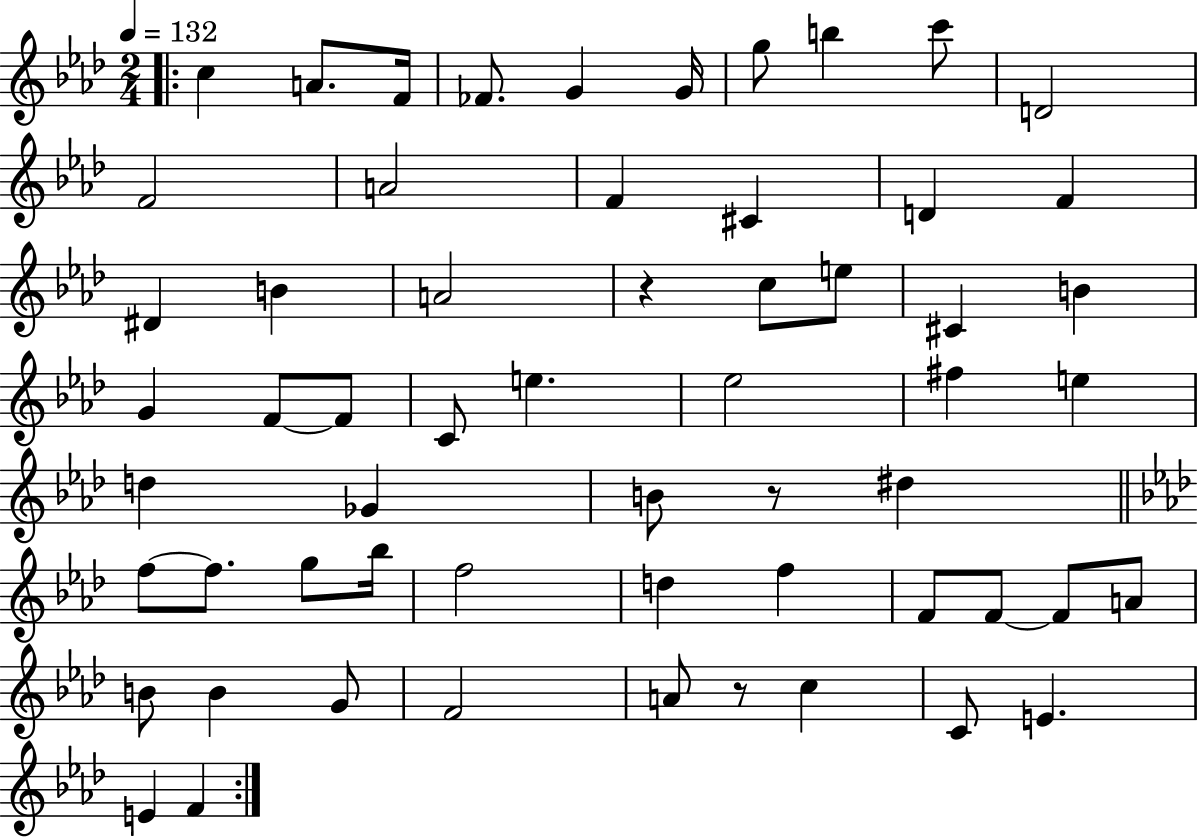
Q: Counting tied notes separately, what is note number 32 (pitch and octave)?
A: D5